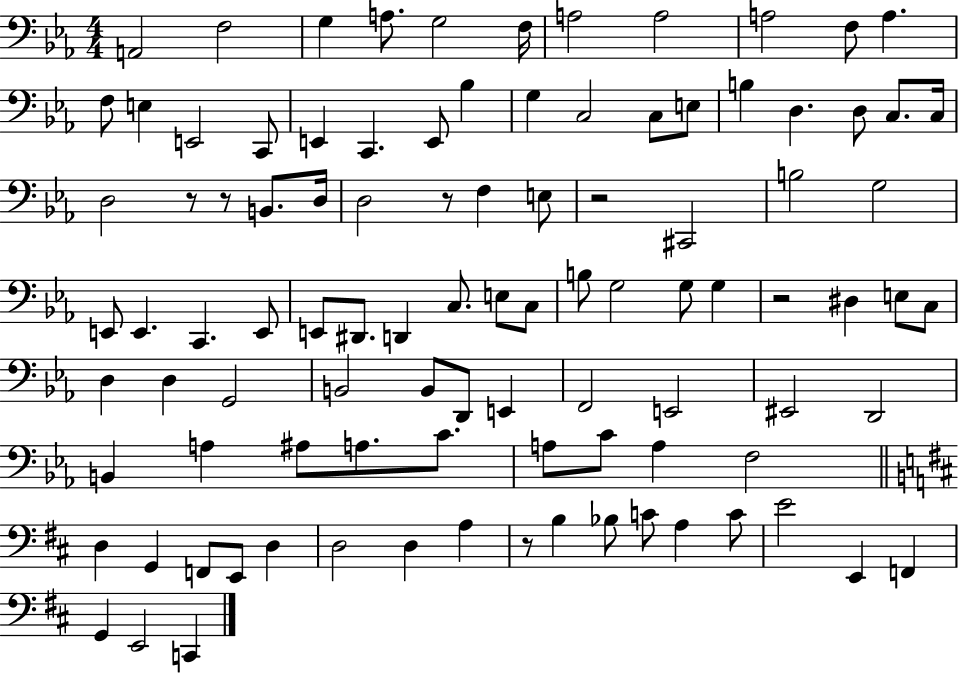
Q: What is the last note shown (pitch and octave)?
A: C2